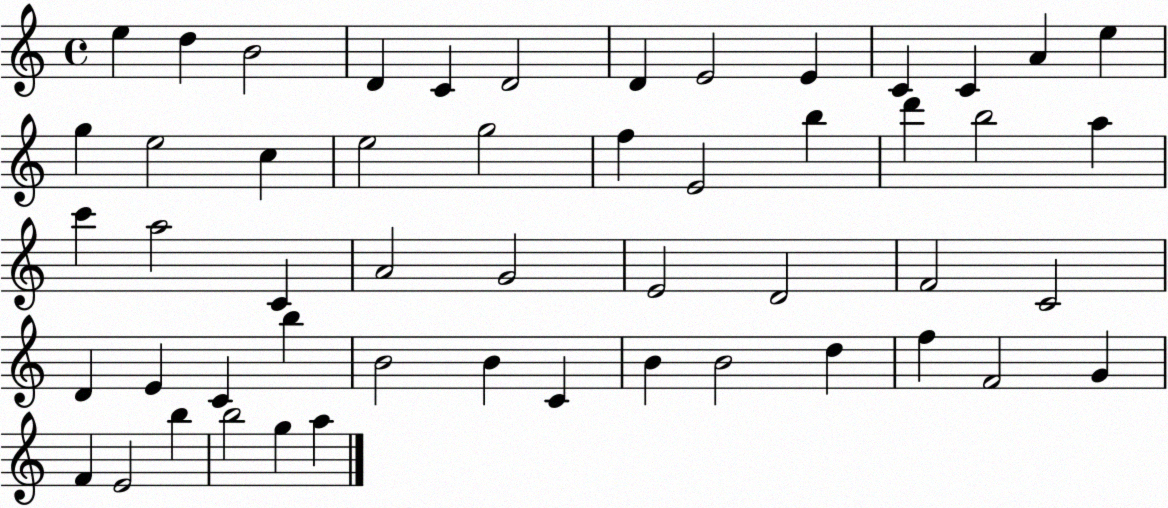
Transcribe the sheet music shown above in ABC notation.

X:1
T:
M:C
L:1/8
K:C
e2 d2 B4 | D2 C2 D4 | D2 E4 E2 | C2 C2 A2 e2 |
g2 e4 c2 | e4 g4 | f2 E4 b2 | d'2 b4 a2 |
c'2 a4 C2 | A4 G4 | E4 D4 | F4 C4 |
D2 E2 C2 b2 | B4 B2 C2 | B2 B4 d2 | f2 F4 G2 |
F2 E4 b2 | b4 g2 a2 |]